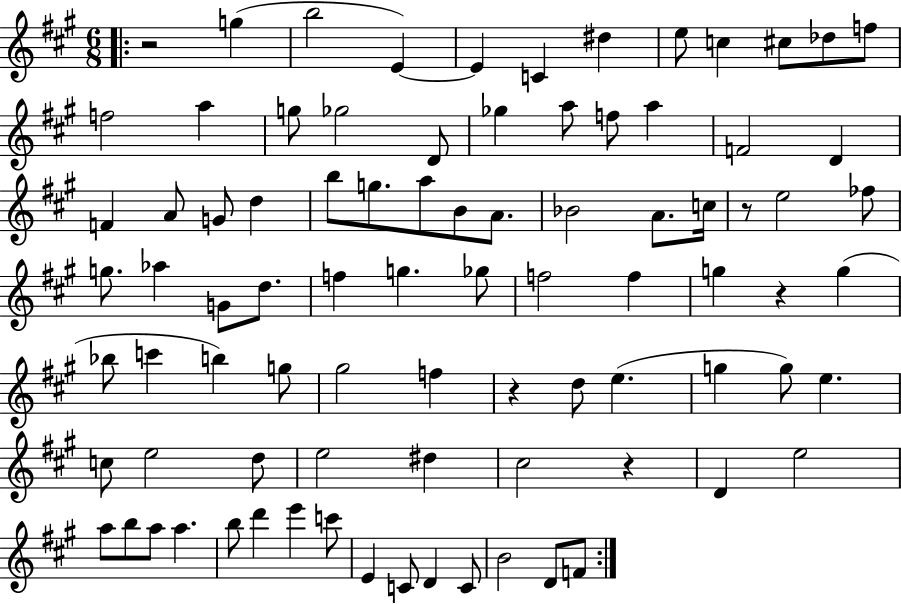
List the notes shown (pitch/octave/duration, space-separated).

R/h G5/q B5/h E4/q E4/q C4/q D#5/q E5/e C5/q C#5/e Db5/e F5/e F5/h A5/q G5/e Gb5/h D4/e Gb5/q A5/e F5/e A5/q F4/h D4/q F4/q A4/e G4/e D5/q B5/e G5/e. A5/e B4/e A4/e. Bb4/h A4/e. C5/s R/e E5/h Fb5/e G5/e. Ab5/q G4/e D5/e. F5/q G5/q. Gb5/e F5/h F5/q G5/q R/q G5/q Bb5/e C6/q B5/q G5/e G#5/h F5/q R/q D5/e E5/q. G5/q G5/e E5/q. C5/e E5/h D5/e E5/h D#5/q C#5/h R/q D4/q E5/h A5/e B5/e A5/e A5/q. B5/e D6/q E6/q C6/e E4/q C4/e D4/q C4/e B4/h D4/e F4/e